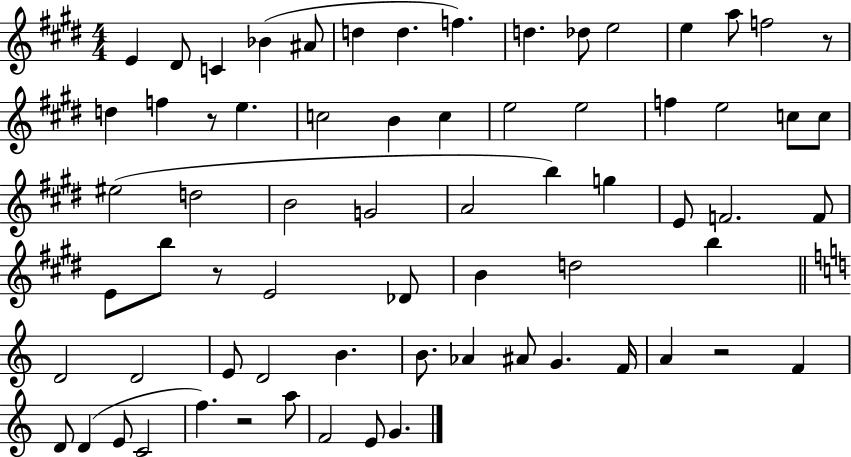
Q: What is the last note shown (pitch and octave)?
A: G4